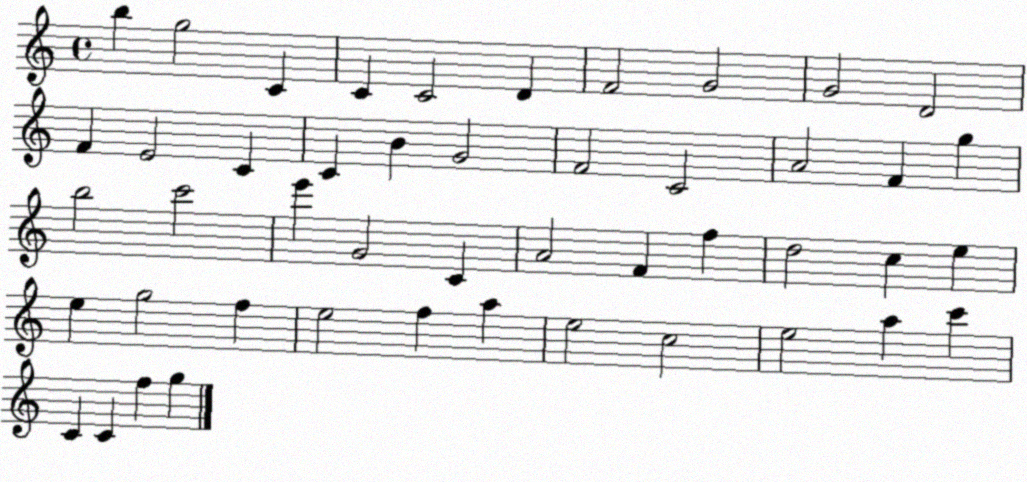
X:1
T:
M:C
L:1/8
K:C
b2 g4 C2 | C2 C4 D2 | F4 G4 | G4 D4 |
F2 E4 C2 | C2 B2 G4 | F4 C4 | A4 F2 g2 |
b4 c'4 | e'2 G4 C2 | A4 F2 f2 | d4 c2 e2 |
e2 g4 f2 | e4 f2 a2 | e4 c4 | e4 a2 c'2 |
C2 C2 f2 g2 |]